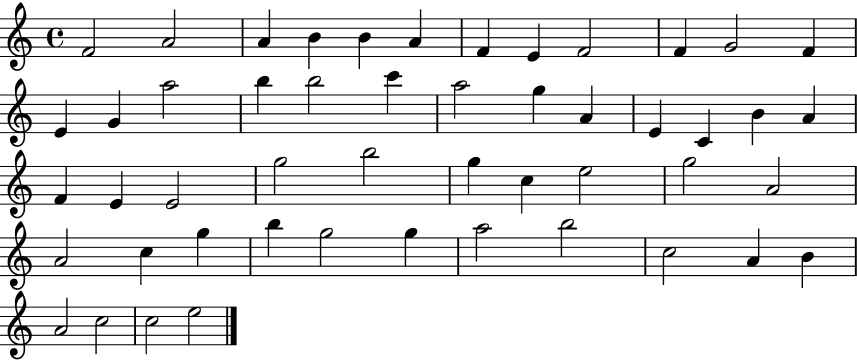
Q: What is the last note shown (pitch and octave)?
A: E5